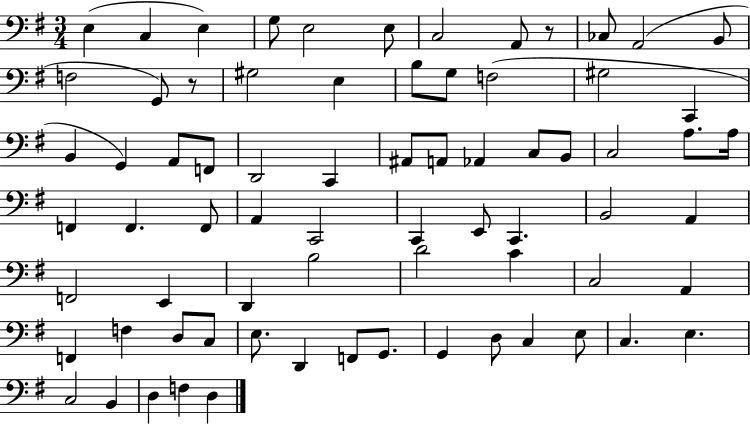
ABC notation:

X:1
T:
M:3/4
L:1/8
K:G clef=bass
(E,2 C,2 E,2) | G, E,4 E, | C,4 A,, z | _C, (A,,4 B,, |
=F,4 G,,) z | ^G,4 E,2 | B, G, (=F,4 | ^G,4 C,,2 |
B,,2 G,,2) A,, =F,, | D,,4 C,,2 | ^A,, =A,, _A,,2 C, B,, | C,4 A,3/2 A,/2 |
=F,,2 =F,,3 =F,, | A,,2 C,,4 | C,,2 E,, C,,3 | B,,4 A,,2 |
=F,,4 E,,2 | D,,2 B,4 | D4 C2 | C,4 A,,2 |
=F,,2 =F,2 D, C, | E,3/2 D,,2 =F,, G,,3/2 | G,,2 D, C,2 E, | C,3 E,3 |
C,4 B,,2 | D,2 =F,2 D,2 |]